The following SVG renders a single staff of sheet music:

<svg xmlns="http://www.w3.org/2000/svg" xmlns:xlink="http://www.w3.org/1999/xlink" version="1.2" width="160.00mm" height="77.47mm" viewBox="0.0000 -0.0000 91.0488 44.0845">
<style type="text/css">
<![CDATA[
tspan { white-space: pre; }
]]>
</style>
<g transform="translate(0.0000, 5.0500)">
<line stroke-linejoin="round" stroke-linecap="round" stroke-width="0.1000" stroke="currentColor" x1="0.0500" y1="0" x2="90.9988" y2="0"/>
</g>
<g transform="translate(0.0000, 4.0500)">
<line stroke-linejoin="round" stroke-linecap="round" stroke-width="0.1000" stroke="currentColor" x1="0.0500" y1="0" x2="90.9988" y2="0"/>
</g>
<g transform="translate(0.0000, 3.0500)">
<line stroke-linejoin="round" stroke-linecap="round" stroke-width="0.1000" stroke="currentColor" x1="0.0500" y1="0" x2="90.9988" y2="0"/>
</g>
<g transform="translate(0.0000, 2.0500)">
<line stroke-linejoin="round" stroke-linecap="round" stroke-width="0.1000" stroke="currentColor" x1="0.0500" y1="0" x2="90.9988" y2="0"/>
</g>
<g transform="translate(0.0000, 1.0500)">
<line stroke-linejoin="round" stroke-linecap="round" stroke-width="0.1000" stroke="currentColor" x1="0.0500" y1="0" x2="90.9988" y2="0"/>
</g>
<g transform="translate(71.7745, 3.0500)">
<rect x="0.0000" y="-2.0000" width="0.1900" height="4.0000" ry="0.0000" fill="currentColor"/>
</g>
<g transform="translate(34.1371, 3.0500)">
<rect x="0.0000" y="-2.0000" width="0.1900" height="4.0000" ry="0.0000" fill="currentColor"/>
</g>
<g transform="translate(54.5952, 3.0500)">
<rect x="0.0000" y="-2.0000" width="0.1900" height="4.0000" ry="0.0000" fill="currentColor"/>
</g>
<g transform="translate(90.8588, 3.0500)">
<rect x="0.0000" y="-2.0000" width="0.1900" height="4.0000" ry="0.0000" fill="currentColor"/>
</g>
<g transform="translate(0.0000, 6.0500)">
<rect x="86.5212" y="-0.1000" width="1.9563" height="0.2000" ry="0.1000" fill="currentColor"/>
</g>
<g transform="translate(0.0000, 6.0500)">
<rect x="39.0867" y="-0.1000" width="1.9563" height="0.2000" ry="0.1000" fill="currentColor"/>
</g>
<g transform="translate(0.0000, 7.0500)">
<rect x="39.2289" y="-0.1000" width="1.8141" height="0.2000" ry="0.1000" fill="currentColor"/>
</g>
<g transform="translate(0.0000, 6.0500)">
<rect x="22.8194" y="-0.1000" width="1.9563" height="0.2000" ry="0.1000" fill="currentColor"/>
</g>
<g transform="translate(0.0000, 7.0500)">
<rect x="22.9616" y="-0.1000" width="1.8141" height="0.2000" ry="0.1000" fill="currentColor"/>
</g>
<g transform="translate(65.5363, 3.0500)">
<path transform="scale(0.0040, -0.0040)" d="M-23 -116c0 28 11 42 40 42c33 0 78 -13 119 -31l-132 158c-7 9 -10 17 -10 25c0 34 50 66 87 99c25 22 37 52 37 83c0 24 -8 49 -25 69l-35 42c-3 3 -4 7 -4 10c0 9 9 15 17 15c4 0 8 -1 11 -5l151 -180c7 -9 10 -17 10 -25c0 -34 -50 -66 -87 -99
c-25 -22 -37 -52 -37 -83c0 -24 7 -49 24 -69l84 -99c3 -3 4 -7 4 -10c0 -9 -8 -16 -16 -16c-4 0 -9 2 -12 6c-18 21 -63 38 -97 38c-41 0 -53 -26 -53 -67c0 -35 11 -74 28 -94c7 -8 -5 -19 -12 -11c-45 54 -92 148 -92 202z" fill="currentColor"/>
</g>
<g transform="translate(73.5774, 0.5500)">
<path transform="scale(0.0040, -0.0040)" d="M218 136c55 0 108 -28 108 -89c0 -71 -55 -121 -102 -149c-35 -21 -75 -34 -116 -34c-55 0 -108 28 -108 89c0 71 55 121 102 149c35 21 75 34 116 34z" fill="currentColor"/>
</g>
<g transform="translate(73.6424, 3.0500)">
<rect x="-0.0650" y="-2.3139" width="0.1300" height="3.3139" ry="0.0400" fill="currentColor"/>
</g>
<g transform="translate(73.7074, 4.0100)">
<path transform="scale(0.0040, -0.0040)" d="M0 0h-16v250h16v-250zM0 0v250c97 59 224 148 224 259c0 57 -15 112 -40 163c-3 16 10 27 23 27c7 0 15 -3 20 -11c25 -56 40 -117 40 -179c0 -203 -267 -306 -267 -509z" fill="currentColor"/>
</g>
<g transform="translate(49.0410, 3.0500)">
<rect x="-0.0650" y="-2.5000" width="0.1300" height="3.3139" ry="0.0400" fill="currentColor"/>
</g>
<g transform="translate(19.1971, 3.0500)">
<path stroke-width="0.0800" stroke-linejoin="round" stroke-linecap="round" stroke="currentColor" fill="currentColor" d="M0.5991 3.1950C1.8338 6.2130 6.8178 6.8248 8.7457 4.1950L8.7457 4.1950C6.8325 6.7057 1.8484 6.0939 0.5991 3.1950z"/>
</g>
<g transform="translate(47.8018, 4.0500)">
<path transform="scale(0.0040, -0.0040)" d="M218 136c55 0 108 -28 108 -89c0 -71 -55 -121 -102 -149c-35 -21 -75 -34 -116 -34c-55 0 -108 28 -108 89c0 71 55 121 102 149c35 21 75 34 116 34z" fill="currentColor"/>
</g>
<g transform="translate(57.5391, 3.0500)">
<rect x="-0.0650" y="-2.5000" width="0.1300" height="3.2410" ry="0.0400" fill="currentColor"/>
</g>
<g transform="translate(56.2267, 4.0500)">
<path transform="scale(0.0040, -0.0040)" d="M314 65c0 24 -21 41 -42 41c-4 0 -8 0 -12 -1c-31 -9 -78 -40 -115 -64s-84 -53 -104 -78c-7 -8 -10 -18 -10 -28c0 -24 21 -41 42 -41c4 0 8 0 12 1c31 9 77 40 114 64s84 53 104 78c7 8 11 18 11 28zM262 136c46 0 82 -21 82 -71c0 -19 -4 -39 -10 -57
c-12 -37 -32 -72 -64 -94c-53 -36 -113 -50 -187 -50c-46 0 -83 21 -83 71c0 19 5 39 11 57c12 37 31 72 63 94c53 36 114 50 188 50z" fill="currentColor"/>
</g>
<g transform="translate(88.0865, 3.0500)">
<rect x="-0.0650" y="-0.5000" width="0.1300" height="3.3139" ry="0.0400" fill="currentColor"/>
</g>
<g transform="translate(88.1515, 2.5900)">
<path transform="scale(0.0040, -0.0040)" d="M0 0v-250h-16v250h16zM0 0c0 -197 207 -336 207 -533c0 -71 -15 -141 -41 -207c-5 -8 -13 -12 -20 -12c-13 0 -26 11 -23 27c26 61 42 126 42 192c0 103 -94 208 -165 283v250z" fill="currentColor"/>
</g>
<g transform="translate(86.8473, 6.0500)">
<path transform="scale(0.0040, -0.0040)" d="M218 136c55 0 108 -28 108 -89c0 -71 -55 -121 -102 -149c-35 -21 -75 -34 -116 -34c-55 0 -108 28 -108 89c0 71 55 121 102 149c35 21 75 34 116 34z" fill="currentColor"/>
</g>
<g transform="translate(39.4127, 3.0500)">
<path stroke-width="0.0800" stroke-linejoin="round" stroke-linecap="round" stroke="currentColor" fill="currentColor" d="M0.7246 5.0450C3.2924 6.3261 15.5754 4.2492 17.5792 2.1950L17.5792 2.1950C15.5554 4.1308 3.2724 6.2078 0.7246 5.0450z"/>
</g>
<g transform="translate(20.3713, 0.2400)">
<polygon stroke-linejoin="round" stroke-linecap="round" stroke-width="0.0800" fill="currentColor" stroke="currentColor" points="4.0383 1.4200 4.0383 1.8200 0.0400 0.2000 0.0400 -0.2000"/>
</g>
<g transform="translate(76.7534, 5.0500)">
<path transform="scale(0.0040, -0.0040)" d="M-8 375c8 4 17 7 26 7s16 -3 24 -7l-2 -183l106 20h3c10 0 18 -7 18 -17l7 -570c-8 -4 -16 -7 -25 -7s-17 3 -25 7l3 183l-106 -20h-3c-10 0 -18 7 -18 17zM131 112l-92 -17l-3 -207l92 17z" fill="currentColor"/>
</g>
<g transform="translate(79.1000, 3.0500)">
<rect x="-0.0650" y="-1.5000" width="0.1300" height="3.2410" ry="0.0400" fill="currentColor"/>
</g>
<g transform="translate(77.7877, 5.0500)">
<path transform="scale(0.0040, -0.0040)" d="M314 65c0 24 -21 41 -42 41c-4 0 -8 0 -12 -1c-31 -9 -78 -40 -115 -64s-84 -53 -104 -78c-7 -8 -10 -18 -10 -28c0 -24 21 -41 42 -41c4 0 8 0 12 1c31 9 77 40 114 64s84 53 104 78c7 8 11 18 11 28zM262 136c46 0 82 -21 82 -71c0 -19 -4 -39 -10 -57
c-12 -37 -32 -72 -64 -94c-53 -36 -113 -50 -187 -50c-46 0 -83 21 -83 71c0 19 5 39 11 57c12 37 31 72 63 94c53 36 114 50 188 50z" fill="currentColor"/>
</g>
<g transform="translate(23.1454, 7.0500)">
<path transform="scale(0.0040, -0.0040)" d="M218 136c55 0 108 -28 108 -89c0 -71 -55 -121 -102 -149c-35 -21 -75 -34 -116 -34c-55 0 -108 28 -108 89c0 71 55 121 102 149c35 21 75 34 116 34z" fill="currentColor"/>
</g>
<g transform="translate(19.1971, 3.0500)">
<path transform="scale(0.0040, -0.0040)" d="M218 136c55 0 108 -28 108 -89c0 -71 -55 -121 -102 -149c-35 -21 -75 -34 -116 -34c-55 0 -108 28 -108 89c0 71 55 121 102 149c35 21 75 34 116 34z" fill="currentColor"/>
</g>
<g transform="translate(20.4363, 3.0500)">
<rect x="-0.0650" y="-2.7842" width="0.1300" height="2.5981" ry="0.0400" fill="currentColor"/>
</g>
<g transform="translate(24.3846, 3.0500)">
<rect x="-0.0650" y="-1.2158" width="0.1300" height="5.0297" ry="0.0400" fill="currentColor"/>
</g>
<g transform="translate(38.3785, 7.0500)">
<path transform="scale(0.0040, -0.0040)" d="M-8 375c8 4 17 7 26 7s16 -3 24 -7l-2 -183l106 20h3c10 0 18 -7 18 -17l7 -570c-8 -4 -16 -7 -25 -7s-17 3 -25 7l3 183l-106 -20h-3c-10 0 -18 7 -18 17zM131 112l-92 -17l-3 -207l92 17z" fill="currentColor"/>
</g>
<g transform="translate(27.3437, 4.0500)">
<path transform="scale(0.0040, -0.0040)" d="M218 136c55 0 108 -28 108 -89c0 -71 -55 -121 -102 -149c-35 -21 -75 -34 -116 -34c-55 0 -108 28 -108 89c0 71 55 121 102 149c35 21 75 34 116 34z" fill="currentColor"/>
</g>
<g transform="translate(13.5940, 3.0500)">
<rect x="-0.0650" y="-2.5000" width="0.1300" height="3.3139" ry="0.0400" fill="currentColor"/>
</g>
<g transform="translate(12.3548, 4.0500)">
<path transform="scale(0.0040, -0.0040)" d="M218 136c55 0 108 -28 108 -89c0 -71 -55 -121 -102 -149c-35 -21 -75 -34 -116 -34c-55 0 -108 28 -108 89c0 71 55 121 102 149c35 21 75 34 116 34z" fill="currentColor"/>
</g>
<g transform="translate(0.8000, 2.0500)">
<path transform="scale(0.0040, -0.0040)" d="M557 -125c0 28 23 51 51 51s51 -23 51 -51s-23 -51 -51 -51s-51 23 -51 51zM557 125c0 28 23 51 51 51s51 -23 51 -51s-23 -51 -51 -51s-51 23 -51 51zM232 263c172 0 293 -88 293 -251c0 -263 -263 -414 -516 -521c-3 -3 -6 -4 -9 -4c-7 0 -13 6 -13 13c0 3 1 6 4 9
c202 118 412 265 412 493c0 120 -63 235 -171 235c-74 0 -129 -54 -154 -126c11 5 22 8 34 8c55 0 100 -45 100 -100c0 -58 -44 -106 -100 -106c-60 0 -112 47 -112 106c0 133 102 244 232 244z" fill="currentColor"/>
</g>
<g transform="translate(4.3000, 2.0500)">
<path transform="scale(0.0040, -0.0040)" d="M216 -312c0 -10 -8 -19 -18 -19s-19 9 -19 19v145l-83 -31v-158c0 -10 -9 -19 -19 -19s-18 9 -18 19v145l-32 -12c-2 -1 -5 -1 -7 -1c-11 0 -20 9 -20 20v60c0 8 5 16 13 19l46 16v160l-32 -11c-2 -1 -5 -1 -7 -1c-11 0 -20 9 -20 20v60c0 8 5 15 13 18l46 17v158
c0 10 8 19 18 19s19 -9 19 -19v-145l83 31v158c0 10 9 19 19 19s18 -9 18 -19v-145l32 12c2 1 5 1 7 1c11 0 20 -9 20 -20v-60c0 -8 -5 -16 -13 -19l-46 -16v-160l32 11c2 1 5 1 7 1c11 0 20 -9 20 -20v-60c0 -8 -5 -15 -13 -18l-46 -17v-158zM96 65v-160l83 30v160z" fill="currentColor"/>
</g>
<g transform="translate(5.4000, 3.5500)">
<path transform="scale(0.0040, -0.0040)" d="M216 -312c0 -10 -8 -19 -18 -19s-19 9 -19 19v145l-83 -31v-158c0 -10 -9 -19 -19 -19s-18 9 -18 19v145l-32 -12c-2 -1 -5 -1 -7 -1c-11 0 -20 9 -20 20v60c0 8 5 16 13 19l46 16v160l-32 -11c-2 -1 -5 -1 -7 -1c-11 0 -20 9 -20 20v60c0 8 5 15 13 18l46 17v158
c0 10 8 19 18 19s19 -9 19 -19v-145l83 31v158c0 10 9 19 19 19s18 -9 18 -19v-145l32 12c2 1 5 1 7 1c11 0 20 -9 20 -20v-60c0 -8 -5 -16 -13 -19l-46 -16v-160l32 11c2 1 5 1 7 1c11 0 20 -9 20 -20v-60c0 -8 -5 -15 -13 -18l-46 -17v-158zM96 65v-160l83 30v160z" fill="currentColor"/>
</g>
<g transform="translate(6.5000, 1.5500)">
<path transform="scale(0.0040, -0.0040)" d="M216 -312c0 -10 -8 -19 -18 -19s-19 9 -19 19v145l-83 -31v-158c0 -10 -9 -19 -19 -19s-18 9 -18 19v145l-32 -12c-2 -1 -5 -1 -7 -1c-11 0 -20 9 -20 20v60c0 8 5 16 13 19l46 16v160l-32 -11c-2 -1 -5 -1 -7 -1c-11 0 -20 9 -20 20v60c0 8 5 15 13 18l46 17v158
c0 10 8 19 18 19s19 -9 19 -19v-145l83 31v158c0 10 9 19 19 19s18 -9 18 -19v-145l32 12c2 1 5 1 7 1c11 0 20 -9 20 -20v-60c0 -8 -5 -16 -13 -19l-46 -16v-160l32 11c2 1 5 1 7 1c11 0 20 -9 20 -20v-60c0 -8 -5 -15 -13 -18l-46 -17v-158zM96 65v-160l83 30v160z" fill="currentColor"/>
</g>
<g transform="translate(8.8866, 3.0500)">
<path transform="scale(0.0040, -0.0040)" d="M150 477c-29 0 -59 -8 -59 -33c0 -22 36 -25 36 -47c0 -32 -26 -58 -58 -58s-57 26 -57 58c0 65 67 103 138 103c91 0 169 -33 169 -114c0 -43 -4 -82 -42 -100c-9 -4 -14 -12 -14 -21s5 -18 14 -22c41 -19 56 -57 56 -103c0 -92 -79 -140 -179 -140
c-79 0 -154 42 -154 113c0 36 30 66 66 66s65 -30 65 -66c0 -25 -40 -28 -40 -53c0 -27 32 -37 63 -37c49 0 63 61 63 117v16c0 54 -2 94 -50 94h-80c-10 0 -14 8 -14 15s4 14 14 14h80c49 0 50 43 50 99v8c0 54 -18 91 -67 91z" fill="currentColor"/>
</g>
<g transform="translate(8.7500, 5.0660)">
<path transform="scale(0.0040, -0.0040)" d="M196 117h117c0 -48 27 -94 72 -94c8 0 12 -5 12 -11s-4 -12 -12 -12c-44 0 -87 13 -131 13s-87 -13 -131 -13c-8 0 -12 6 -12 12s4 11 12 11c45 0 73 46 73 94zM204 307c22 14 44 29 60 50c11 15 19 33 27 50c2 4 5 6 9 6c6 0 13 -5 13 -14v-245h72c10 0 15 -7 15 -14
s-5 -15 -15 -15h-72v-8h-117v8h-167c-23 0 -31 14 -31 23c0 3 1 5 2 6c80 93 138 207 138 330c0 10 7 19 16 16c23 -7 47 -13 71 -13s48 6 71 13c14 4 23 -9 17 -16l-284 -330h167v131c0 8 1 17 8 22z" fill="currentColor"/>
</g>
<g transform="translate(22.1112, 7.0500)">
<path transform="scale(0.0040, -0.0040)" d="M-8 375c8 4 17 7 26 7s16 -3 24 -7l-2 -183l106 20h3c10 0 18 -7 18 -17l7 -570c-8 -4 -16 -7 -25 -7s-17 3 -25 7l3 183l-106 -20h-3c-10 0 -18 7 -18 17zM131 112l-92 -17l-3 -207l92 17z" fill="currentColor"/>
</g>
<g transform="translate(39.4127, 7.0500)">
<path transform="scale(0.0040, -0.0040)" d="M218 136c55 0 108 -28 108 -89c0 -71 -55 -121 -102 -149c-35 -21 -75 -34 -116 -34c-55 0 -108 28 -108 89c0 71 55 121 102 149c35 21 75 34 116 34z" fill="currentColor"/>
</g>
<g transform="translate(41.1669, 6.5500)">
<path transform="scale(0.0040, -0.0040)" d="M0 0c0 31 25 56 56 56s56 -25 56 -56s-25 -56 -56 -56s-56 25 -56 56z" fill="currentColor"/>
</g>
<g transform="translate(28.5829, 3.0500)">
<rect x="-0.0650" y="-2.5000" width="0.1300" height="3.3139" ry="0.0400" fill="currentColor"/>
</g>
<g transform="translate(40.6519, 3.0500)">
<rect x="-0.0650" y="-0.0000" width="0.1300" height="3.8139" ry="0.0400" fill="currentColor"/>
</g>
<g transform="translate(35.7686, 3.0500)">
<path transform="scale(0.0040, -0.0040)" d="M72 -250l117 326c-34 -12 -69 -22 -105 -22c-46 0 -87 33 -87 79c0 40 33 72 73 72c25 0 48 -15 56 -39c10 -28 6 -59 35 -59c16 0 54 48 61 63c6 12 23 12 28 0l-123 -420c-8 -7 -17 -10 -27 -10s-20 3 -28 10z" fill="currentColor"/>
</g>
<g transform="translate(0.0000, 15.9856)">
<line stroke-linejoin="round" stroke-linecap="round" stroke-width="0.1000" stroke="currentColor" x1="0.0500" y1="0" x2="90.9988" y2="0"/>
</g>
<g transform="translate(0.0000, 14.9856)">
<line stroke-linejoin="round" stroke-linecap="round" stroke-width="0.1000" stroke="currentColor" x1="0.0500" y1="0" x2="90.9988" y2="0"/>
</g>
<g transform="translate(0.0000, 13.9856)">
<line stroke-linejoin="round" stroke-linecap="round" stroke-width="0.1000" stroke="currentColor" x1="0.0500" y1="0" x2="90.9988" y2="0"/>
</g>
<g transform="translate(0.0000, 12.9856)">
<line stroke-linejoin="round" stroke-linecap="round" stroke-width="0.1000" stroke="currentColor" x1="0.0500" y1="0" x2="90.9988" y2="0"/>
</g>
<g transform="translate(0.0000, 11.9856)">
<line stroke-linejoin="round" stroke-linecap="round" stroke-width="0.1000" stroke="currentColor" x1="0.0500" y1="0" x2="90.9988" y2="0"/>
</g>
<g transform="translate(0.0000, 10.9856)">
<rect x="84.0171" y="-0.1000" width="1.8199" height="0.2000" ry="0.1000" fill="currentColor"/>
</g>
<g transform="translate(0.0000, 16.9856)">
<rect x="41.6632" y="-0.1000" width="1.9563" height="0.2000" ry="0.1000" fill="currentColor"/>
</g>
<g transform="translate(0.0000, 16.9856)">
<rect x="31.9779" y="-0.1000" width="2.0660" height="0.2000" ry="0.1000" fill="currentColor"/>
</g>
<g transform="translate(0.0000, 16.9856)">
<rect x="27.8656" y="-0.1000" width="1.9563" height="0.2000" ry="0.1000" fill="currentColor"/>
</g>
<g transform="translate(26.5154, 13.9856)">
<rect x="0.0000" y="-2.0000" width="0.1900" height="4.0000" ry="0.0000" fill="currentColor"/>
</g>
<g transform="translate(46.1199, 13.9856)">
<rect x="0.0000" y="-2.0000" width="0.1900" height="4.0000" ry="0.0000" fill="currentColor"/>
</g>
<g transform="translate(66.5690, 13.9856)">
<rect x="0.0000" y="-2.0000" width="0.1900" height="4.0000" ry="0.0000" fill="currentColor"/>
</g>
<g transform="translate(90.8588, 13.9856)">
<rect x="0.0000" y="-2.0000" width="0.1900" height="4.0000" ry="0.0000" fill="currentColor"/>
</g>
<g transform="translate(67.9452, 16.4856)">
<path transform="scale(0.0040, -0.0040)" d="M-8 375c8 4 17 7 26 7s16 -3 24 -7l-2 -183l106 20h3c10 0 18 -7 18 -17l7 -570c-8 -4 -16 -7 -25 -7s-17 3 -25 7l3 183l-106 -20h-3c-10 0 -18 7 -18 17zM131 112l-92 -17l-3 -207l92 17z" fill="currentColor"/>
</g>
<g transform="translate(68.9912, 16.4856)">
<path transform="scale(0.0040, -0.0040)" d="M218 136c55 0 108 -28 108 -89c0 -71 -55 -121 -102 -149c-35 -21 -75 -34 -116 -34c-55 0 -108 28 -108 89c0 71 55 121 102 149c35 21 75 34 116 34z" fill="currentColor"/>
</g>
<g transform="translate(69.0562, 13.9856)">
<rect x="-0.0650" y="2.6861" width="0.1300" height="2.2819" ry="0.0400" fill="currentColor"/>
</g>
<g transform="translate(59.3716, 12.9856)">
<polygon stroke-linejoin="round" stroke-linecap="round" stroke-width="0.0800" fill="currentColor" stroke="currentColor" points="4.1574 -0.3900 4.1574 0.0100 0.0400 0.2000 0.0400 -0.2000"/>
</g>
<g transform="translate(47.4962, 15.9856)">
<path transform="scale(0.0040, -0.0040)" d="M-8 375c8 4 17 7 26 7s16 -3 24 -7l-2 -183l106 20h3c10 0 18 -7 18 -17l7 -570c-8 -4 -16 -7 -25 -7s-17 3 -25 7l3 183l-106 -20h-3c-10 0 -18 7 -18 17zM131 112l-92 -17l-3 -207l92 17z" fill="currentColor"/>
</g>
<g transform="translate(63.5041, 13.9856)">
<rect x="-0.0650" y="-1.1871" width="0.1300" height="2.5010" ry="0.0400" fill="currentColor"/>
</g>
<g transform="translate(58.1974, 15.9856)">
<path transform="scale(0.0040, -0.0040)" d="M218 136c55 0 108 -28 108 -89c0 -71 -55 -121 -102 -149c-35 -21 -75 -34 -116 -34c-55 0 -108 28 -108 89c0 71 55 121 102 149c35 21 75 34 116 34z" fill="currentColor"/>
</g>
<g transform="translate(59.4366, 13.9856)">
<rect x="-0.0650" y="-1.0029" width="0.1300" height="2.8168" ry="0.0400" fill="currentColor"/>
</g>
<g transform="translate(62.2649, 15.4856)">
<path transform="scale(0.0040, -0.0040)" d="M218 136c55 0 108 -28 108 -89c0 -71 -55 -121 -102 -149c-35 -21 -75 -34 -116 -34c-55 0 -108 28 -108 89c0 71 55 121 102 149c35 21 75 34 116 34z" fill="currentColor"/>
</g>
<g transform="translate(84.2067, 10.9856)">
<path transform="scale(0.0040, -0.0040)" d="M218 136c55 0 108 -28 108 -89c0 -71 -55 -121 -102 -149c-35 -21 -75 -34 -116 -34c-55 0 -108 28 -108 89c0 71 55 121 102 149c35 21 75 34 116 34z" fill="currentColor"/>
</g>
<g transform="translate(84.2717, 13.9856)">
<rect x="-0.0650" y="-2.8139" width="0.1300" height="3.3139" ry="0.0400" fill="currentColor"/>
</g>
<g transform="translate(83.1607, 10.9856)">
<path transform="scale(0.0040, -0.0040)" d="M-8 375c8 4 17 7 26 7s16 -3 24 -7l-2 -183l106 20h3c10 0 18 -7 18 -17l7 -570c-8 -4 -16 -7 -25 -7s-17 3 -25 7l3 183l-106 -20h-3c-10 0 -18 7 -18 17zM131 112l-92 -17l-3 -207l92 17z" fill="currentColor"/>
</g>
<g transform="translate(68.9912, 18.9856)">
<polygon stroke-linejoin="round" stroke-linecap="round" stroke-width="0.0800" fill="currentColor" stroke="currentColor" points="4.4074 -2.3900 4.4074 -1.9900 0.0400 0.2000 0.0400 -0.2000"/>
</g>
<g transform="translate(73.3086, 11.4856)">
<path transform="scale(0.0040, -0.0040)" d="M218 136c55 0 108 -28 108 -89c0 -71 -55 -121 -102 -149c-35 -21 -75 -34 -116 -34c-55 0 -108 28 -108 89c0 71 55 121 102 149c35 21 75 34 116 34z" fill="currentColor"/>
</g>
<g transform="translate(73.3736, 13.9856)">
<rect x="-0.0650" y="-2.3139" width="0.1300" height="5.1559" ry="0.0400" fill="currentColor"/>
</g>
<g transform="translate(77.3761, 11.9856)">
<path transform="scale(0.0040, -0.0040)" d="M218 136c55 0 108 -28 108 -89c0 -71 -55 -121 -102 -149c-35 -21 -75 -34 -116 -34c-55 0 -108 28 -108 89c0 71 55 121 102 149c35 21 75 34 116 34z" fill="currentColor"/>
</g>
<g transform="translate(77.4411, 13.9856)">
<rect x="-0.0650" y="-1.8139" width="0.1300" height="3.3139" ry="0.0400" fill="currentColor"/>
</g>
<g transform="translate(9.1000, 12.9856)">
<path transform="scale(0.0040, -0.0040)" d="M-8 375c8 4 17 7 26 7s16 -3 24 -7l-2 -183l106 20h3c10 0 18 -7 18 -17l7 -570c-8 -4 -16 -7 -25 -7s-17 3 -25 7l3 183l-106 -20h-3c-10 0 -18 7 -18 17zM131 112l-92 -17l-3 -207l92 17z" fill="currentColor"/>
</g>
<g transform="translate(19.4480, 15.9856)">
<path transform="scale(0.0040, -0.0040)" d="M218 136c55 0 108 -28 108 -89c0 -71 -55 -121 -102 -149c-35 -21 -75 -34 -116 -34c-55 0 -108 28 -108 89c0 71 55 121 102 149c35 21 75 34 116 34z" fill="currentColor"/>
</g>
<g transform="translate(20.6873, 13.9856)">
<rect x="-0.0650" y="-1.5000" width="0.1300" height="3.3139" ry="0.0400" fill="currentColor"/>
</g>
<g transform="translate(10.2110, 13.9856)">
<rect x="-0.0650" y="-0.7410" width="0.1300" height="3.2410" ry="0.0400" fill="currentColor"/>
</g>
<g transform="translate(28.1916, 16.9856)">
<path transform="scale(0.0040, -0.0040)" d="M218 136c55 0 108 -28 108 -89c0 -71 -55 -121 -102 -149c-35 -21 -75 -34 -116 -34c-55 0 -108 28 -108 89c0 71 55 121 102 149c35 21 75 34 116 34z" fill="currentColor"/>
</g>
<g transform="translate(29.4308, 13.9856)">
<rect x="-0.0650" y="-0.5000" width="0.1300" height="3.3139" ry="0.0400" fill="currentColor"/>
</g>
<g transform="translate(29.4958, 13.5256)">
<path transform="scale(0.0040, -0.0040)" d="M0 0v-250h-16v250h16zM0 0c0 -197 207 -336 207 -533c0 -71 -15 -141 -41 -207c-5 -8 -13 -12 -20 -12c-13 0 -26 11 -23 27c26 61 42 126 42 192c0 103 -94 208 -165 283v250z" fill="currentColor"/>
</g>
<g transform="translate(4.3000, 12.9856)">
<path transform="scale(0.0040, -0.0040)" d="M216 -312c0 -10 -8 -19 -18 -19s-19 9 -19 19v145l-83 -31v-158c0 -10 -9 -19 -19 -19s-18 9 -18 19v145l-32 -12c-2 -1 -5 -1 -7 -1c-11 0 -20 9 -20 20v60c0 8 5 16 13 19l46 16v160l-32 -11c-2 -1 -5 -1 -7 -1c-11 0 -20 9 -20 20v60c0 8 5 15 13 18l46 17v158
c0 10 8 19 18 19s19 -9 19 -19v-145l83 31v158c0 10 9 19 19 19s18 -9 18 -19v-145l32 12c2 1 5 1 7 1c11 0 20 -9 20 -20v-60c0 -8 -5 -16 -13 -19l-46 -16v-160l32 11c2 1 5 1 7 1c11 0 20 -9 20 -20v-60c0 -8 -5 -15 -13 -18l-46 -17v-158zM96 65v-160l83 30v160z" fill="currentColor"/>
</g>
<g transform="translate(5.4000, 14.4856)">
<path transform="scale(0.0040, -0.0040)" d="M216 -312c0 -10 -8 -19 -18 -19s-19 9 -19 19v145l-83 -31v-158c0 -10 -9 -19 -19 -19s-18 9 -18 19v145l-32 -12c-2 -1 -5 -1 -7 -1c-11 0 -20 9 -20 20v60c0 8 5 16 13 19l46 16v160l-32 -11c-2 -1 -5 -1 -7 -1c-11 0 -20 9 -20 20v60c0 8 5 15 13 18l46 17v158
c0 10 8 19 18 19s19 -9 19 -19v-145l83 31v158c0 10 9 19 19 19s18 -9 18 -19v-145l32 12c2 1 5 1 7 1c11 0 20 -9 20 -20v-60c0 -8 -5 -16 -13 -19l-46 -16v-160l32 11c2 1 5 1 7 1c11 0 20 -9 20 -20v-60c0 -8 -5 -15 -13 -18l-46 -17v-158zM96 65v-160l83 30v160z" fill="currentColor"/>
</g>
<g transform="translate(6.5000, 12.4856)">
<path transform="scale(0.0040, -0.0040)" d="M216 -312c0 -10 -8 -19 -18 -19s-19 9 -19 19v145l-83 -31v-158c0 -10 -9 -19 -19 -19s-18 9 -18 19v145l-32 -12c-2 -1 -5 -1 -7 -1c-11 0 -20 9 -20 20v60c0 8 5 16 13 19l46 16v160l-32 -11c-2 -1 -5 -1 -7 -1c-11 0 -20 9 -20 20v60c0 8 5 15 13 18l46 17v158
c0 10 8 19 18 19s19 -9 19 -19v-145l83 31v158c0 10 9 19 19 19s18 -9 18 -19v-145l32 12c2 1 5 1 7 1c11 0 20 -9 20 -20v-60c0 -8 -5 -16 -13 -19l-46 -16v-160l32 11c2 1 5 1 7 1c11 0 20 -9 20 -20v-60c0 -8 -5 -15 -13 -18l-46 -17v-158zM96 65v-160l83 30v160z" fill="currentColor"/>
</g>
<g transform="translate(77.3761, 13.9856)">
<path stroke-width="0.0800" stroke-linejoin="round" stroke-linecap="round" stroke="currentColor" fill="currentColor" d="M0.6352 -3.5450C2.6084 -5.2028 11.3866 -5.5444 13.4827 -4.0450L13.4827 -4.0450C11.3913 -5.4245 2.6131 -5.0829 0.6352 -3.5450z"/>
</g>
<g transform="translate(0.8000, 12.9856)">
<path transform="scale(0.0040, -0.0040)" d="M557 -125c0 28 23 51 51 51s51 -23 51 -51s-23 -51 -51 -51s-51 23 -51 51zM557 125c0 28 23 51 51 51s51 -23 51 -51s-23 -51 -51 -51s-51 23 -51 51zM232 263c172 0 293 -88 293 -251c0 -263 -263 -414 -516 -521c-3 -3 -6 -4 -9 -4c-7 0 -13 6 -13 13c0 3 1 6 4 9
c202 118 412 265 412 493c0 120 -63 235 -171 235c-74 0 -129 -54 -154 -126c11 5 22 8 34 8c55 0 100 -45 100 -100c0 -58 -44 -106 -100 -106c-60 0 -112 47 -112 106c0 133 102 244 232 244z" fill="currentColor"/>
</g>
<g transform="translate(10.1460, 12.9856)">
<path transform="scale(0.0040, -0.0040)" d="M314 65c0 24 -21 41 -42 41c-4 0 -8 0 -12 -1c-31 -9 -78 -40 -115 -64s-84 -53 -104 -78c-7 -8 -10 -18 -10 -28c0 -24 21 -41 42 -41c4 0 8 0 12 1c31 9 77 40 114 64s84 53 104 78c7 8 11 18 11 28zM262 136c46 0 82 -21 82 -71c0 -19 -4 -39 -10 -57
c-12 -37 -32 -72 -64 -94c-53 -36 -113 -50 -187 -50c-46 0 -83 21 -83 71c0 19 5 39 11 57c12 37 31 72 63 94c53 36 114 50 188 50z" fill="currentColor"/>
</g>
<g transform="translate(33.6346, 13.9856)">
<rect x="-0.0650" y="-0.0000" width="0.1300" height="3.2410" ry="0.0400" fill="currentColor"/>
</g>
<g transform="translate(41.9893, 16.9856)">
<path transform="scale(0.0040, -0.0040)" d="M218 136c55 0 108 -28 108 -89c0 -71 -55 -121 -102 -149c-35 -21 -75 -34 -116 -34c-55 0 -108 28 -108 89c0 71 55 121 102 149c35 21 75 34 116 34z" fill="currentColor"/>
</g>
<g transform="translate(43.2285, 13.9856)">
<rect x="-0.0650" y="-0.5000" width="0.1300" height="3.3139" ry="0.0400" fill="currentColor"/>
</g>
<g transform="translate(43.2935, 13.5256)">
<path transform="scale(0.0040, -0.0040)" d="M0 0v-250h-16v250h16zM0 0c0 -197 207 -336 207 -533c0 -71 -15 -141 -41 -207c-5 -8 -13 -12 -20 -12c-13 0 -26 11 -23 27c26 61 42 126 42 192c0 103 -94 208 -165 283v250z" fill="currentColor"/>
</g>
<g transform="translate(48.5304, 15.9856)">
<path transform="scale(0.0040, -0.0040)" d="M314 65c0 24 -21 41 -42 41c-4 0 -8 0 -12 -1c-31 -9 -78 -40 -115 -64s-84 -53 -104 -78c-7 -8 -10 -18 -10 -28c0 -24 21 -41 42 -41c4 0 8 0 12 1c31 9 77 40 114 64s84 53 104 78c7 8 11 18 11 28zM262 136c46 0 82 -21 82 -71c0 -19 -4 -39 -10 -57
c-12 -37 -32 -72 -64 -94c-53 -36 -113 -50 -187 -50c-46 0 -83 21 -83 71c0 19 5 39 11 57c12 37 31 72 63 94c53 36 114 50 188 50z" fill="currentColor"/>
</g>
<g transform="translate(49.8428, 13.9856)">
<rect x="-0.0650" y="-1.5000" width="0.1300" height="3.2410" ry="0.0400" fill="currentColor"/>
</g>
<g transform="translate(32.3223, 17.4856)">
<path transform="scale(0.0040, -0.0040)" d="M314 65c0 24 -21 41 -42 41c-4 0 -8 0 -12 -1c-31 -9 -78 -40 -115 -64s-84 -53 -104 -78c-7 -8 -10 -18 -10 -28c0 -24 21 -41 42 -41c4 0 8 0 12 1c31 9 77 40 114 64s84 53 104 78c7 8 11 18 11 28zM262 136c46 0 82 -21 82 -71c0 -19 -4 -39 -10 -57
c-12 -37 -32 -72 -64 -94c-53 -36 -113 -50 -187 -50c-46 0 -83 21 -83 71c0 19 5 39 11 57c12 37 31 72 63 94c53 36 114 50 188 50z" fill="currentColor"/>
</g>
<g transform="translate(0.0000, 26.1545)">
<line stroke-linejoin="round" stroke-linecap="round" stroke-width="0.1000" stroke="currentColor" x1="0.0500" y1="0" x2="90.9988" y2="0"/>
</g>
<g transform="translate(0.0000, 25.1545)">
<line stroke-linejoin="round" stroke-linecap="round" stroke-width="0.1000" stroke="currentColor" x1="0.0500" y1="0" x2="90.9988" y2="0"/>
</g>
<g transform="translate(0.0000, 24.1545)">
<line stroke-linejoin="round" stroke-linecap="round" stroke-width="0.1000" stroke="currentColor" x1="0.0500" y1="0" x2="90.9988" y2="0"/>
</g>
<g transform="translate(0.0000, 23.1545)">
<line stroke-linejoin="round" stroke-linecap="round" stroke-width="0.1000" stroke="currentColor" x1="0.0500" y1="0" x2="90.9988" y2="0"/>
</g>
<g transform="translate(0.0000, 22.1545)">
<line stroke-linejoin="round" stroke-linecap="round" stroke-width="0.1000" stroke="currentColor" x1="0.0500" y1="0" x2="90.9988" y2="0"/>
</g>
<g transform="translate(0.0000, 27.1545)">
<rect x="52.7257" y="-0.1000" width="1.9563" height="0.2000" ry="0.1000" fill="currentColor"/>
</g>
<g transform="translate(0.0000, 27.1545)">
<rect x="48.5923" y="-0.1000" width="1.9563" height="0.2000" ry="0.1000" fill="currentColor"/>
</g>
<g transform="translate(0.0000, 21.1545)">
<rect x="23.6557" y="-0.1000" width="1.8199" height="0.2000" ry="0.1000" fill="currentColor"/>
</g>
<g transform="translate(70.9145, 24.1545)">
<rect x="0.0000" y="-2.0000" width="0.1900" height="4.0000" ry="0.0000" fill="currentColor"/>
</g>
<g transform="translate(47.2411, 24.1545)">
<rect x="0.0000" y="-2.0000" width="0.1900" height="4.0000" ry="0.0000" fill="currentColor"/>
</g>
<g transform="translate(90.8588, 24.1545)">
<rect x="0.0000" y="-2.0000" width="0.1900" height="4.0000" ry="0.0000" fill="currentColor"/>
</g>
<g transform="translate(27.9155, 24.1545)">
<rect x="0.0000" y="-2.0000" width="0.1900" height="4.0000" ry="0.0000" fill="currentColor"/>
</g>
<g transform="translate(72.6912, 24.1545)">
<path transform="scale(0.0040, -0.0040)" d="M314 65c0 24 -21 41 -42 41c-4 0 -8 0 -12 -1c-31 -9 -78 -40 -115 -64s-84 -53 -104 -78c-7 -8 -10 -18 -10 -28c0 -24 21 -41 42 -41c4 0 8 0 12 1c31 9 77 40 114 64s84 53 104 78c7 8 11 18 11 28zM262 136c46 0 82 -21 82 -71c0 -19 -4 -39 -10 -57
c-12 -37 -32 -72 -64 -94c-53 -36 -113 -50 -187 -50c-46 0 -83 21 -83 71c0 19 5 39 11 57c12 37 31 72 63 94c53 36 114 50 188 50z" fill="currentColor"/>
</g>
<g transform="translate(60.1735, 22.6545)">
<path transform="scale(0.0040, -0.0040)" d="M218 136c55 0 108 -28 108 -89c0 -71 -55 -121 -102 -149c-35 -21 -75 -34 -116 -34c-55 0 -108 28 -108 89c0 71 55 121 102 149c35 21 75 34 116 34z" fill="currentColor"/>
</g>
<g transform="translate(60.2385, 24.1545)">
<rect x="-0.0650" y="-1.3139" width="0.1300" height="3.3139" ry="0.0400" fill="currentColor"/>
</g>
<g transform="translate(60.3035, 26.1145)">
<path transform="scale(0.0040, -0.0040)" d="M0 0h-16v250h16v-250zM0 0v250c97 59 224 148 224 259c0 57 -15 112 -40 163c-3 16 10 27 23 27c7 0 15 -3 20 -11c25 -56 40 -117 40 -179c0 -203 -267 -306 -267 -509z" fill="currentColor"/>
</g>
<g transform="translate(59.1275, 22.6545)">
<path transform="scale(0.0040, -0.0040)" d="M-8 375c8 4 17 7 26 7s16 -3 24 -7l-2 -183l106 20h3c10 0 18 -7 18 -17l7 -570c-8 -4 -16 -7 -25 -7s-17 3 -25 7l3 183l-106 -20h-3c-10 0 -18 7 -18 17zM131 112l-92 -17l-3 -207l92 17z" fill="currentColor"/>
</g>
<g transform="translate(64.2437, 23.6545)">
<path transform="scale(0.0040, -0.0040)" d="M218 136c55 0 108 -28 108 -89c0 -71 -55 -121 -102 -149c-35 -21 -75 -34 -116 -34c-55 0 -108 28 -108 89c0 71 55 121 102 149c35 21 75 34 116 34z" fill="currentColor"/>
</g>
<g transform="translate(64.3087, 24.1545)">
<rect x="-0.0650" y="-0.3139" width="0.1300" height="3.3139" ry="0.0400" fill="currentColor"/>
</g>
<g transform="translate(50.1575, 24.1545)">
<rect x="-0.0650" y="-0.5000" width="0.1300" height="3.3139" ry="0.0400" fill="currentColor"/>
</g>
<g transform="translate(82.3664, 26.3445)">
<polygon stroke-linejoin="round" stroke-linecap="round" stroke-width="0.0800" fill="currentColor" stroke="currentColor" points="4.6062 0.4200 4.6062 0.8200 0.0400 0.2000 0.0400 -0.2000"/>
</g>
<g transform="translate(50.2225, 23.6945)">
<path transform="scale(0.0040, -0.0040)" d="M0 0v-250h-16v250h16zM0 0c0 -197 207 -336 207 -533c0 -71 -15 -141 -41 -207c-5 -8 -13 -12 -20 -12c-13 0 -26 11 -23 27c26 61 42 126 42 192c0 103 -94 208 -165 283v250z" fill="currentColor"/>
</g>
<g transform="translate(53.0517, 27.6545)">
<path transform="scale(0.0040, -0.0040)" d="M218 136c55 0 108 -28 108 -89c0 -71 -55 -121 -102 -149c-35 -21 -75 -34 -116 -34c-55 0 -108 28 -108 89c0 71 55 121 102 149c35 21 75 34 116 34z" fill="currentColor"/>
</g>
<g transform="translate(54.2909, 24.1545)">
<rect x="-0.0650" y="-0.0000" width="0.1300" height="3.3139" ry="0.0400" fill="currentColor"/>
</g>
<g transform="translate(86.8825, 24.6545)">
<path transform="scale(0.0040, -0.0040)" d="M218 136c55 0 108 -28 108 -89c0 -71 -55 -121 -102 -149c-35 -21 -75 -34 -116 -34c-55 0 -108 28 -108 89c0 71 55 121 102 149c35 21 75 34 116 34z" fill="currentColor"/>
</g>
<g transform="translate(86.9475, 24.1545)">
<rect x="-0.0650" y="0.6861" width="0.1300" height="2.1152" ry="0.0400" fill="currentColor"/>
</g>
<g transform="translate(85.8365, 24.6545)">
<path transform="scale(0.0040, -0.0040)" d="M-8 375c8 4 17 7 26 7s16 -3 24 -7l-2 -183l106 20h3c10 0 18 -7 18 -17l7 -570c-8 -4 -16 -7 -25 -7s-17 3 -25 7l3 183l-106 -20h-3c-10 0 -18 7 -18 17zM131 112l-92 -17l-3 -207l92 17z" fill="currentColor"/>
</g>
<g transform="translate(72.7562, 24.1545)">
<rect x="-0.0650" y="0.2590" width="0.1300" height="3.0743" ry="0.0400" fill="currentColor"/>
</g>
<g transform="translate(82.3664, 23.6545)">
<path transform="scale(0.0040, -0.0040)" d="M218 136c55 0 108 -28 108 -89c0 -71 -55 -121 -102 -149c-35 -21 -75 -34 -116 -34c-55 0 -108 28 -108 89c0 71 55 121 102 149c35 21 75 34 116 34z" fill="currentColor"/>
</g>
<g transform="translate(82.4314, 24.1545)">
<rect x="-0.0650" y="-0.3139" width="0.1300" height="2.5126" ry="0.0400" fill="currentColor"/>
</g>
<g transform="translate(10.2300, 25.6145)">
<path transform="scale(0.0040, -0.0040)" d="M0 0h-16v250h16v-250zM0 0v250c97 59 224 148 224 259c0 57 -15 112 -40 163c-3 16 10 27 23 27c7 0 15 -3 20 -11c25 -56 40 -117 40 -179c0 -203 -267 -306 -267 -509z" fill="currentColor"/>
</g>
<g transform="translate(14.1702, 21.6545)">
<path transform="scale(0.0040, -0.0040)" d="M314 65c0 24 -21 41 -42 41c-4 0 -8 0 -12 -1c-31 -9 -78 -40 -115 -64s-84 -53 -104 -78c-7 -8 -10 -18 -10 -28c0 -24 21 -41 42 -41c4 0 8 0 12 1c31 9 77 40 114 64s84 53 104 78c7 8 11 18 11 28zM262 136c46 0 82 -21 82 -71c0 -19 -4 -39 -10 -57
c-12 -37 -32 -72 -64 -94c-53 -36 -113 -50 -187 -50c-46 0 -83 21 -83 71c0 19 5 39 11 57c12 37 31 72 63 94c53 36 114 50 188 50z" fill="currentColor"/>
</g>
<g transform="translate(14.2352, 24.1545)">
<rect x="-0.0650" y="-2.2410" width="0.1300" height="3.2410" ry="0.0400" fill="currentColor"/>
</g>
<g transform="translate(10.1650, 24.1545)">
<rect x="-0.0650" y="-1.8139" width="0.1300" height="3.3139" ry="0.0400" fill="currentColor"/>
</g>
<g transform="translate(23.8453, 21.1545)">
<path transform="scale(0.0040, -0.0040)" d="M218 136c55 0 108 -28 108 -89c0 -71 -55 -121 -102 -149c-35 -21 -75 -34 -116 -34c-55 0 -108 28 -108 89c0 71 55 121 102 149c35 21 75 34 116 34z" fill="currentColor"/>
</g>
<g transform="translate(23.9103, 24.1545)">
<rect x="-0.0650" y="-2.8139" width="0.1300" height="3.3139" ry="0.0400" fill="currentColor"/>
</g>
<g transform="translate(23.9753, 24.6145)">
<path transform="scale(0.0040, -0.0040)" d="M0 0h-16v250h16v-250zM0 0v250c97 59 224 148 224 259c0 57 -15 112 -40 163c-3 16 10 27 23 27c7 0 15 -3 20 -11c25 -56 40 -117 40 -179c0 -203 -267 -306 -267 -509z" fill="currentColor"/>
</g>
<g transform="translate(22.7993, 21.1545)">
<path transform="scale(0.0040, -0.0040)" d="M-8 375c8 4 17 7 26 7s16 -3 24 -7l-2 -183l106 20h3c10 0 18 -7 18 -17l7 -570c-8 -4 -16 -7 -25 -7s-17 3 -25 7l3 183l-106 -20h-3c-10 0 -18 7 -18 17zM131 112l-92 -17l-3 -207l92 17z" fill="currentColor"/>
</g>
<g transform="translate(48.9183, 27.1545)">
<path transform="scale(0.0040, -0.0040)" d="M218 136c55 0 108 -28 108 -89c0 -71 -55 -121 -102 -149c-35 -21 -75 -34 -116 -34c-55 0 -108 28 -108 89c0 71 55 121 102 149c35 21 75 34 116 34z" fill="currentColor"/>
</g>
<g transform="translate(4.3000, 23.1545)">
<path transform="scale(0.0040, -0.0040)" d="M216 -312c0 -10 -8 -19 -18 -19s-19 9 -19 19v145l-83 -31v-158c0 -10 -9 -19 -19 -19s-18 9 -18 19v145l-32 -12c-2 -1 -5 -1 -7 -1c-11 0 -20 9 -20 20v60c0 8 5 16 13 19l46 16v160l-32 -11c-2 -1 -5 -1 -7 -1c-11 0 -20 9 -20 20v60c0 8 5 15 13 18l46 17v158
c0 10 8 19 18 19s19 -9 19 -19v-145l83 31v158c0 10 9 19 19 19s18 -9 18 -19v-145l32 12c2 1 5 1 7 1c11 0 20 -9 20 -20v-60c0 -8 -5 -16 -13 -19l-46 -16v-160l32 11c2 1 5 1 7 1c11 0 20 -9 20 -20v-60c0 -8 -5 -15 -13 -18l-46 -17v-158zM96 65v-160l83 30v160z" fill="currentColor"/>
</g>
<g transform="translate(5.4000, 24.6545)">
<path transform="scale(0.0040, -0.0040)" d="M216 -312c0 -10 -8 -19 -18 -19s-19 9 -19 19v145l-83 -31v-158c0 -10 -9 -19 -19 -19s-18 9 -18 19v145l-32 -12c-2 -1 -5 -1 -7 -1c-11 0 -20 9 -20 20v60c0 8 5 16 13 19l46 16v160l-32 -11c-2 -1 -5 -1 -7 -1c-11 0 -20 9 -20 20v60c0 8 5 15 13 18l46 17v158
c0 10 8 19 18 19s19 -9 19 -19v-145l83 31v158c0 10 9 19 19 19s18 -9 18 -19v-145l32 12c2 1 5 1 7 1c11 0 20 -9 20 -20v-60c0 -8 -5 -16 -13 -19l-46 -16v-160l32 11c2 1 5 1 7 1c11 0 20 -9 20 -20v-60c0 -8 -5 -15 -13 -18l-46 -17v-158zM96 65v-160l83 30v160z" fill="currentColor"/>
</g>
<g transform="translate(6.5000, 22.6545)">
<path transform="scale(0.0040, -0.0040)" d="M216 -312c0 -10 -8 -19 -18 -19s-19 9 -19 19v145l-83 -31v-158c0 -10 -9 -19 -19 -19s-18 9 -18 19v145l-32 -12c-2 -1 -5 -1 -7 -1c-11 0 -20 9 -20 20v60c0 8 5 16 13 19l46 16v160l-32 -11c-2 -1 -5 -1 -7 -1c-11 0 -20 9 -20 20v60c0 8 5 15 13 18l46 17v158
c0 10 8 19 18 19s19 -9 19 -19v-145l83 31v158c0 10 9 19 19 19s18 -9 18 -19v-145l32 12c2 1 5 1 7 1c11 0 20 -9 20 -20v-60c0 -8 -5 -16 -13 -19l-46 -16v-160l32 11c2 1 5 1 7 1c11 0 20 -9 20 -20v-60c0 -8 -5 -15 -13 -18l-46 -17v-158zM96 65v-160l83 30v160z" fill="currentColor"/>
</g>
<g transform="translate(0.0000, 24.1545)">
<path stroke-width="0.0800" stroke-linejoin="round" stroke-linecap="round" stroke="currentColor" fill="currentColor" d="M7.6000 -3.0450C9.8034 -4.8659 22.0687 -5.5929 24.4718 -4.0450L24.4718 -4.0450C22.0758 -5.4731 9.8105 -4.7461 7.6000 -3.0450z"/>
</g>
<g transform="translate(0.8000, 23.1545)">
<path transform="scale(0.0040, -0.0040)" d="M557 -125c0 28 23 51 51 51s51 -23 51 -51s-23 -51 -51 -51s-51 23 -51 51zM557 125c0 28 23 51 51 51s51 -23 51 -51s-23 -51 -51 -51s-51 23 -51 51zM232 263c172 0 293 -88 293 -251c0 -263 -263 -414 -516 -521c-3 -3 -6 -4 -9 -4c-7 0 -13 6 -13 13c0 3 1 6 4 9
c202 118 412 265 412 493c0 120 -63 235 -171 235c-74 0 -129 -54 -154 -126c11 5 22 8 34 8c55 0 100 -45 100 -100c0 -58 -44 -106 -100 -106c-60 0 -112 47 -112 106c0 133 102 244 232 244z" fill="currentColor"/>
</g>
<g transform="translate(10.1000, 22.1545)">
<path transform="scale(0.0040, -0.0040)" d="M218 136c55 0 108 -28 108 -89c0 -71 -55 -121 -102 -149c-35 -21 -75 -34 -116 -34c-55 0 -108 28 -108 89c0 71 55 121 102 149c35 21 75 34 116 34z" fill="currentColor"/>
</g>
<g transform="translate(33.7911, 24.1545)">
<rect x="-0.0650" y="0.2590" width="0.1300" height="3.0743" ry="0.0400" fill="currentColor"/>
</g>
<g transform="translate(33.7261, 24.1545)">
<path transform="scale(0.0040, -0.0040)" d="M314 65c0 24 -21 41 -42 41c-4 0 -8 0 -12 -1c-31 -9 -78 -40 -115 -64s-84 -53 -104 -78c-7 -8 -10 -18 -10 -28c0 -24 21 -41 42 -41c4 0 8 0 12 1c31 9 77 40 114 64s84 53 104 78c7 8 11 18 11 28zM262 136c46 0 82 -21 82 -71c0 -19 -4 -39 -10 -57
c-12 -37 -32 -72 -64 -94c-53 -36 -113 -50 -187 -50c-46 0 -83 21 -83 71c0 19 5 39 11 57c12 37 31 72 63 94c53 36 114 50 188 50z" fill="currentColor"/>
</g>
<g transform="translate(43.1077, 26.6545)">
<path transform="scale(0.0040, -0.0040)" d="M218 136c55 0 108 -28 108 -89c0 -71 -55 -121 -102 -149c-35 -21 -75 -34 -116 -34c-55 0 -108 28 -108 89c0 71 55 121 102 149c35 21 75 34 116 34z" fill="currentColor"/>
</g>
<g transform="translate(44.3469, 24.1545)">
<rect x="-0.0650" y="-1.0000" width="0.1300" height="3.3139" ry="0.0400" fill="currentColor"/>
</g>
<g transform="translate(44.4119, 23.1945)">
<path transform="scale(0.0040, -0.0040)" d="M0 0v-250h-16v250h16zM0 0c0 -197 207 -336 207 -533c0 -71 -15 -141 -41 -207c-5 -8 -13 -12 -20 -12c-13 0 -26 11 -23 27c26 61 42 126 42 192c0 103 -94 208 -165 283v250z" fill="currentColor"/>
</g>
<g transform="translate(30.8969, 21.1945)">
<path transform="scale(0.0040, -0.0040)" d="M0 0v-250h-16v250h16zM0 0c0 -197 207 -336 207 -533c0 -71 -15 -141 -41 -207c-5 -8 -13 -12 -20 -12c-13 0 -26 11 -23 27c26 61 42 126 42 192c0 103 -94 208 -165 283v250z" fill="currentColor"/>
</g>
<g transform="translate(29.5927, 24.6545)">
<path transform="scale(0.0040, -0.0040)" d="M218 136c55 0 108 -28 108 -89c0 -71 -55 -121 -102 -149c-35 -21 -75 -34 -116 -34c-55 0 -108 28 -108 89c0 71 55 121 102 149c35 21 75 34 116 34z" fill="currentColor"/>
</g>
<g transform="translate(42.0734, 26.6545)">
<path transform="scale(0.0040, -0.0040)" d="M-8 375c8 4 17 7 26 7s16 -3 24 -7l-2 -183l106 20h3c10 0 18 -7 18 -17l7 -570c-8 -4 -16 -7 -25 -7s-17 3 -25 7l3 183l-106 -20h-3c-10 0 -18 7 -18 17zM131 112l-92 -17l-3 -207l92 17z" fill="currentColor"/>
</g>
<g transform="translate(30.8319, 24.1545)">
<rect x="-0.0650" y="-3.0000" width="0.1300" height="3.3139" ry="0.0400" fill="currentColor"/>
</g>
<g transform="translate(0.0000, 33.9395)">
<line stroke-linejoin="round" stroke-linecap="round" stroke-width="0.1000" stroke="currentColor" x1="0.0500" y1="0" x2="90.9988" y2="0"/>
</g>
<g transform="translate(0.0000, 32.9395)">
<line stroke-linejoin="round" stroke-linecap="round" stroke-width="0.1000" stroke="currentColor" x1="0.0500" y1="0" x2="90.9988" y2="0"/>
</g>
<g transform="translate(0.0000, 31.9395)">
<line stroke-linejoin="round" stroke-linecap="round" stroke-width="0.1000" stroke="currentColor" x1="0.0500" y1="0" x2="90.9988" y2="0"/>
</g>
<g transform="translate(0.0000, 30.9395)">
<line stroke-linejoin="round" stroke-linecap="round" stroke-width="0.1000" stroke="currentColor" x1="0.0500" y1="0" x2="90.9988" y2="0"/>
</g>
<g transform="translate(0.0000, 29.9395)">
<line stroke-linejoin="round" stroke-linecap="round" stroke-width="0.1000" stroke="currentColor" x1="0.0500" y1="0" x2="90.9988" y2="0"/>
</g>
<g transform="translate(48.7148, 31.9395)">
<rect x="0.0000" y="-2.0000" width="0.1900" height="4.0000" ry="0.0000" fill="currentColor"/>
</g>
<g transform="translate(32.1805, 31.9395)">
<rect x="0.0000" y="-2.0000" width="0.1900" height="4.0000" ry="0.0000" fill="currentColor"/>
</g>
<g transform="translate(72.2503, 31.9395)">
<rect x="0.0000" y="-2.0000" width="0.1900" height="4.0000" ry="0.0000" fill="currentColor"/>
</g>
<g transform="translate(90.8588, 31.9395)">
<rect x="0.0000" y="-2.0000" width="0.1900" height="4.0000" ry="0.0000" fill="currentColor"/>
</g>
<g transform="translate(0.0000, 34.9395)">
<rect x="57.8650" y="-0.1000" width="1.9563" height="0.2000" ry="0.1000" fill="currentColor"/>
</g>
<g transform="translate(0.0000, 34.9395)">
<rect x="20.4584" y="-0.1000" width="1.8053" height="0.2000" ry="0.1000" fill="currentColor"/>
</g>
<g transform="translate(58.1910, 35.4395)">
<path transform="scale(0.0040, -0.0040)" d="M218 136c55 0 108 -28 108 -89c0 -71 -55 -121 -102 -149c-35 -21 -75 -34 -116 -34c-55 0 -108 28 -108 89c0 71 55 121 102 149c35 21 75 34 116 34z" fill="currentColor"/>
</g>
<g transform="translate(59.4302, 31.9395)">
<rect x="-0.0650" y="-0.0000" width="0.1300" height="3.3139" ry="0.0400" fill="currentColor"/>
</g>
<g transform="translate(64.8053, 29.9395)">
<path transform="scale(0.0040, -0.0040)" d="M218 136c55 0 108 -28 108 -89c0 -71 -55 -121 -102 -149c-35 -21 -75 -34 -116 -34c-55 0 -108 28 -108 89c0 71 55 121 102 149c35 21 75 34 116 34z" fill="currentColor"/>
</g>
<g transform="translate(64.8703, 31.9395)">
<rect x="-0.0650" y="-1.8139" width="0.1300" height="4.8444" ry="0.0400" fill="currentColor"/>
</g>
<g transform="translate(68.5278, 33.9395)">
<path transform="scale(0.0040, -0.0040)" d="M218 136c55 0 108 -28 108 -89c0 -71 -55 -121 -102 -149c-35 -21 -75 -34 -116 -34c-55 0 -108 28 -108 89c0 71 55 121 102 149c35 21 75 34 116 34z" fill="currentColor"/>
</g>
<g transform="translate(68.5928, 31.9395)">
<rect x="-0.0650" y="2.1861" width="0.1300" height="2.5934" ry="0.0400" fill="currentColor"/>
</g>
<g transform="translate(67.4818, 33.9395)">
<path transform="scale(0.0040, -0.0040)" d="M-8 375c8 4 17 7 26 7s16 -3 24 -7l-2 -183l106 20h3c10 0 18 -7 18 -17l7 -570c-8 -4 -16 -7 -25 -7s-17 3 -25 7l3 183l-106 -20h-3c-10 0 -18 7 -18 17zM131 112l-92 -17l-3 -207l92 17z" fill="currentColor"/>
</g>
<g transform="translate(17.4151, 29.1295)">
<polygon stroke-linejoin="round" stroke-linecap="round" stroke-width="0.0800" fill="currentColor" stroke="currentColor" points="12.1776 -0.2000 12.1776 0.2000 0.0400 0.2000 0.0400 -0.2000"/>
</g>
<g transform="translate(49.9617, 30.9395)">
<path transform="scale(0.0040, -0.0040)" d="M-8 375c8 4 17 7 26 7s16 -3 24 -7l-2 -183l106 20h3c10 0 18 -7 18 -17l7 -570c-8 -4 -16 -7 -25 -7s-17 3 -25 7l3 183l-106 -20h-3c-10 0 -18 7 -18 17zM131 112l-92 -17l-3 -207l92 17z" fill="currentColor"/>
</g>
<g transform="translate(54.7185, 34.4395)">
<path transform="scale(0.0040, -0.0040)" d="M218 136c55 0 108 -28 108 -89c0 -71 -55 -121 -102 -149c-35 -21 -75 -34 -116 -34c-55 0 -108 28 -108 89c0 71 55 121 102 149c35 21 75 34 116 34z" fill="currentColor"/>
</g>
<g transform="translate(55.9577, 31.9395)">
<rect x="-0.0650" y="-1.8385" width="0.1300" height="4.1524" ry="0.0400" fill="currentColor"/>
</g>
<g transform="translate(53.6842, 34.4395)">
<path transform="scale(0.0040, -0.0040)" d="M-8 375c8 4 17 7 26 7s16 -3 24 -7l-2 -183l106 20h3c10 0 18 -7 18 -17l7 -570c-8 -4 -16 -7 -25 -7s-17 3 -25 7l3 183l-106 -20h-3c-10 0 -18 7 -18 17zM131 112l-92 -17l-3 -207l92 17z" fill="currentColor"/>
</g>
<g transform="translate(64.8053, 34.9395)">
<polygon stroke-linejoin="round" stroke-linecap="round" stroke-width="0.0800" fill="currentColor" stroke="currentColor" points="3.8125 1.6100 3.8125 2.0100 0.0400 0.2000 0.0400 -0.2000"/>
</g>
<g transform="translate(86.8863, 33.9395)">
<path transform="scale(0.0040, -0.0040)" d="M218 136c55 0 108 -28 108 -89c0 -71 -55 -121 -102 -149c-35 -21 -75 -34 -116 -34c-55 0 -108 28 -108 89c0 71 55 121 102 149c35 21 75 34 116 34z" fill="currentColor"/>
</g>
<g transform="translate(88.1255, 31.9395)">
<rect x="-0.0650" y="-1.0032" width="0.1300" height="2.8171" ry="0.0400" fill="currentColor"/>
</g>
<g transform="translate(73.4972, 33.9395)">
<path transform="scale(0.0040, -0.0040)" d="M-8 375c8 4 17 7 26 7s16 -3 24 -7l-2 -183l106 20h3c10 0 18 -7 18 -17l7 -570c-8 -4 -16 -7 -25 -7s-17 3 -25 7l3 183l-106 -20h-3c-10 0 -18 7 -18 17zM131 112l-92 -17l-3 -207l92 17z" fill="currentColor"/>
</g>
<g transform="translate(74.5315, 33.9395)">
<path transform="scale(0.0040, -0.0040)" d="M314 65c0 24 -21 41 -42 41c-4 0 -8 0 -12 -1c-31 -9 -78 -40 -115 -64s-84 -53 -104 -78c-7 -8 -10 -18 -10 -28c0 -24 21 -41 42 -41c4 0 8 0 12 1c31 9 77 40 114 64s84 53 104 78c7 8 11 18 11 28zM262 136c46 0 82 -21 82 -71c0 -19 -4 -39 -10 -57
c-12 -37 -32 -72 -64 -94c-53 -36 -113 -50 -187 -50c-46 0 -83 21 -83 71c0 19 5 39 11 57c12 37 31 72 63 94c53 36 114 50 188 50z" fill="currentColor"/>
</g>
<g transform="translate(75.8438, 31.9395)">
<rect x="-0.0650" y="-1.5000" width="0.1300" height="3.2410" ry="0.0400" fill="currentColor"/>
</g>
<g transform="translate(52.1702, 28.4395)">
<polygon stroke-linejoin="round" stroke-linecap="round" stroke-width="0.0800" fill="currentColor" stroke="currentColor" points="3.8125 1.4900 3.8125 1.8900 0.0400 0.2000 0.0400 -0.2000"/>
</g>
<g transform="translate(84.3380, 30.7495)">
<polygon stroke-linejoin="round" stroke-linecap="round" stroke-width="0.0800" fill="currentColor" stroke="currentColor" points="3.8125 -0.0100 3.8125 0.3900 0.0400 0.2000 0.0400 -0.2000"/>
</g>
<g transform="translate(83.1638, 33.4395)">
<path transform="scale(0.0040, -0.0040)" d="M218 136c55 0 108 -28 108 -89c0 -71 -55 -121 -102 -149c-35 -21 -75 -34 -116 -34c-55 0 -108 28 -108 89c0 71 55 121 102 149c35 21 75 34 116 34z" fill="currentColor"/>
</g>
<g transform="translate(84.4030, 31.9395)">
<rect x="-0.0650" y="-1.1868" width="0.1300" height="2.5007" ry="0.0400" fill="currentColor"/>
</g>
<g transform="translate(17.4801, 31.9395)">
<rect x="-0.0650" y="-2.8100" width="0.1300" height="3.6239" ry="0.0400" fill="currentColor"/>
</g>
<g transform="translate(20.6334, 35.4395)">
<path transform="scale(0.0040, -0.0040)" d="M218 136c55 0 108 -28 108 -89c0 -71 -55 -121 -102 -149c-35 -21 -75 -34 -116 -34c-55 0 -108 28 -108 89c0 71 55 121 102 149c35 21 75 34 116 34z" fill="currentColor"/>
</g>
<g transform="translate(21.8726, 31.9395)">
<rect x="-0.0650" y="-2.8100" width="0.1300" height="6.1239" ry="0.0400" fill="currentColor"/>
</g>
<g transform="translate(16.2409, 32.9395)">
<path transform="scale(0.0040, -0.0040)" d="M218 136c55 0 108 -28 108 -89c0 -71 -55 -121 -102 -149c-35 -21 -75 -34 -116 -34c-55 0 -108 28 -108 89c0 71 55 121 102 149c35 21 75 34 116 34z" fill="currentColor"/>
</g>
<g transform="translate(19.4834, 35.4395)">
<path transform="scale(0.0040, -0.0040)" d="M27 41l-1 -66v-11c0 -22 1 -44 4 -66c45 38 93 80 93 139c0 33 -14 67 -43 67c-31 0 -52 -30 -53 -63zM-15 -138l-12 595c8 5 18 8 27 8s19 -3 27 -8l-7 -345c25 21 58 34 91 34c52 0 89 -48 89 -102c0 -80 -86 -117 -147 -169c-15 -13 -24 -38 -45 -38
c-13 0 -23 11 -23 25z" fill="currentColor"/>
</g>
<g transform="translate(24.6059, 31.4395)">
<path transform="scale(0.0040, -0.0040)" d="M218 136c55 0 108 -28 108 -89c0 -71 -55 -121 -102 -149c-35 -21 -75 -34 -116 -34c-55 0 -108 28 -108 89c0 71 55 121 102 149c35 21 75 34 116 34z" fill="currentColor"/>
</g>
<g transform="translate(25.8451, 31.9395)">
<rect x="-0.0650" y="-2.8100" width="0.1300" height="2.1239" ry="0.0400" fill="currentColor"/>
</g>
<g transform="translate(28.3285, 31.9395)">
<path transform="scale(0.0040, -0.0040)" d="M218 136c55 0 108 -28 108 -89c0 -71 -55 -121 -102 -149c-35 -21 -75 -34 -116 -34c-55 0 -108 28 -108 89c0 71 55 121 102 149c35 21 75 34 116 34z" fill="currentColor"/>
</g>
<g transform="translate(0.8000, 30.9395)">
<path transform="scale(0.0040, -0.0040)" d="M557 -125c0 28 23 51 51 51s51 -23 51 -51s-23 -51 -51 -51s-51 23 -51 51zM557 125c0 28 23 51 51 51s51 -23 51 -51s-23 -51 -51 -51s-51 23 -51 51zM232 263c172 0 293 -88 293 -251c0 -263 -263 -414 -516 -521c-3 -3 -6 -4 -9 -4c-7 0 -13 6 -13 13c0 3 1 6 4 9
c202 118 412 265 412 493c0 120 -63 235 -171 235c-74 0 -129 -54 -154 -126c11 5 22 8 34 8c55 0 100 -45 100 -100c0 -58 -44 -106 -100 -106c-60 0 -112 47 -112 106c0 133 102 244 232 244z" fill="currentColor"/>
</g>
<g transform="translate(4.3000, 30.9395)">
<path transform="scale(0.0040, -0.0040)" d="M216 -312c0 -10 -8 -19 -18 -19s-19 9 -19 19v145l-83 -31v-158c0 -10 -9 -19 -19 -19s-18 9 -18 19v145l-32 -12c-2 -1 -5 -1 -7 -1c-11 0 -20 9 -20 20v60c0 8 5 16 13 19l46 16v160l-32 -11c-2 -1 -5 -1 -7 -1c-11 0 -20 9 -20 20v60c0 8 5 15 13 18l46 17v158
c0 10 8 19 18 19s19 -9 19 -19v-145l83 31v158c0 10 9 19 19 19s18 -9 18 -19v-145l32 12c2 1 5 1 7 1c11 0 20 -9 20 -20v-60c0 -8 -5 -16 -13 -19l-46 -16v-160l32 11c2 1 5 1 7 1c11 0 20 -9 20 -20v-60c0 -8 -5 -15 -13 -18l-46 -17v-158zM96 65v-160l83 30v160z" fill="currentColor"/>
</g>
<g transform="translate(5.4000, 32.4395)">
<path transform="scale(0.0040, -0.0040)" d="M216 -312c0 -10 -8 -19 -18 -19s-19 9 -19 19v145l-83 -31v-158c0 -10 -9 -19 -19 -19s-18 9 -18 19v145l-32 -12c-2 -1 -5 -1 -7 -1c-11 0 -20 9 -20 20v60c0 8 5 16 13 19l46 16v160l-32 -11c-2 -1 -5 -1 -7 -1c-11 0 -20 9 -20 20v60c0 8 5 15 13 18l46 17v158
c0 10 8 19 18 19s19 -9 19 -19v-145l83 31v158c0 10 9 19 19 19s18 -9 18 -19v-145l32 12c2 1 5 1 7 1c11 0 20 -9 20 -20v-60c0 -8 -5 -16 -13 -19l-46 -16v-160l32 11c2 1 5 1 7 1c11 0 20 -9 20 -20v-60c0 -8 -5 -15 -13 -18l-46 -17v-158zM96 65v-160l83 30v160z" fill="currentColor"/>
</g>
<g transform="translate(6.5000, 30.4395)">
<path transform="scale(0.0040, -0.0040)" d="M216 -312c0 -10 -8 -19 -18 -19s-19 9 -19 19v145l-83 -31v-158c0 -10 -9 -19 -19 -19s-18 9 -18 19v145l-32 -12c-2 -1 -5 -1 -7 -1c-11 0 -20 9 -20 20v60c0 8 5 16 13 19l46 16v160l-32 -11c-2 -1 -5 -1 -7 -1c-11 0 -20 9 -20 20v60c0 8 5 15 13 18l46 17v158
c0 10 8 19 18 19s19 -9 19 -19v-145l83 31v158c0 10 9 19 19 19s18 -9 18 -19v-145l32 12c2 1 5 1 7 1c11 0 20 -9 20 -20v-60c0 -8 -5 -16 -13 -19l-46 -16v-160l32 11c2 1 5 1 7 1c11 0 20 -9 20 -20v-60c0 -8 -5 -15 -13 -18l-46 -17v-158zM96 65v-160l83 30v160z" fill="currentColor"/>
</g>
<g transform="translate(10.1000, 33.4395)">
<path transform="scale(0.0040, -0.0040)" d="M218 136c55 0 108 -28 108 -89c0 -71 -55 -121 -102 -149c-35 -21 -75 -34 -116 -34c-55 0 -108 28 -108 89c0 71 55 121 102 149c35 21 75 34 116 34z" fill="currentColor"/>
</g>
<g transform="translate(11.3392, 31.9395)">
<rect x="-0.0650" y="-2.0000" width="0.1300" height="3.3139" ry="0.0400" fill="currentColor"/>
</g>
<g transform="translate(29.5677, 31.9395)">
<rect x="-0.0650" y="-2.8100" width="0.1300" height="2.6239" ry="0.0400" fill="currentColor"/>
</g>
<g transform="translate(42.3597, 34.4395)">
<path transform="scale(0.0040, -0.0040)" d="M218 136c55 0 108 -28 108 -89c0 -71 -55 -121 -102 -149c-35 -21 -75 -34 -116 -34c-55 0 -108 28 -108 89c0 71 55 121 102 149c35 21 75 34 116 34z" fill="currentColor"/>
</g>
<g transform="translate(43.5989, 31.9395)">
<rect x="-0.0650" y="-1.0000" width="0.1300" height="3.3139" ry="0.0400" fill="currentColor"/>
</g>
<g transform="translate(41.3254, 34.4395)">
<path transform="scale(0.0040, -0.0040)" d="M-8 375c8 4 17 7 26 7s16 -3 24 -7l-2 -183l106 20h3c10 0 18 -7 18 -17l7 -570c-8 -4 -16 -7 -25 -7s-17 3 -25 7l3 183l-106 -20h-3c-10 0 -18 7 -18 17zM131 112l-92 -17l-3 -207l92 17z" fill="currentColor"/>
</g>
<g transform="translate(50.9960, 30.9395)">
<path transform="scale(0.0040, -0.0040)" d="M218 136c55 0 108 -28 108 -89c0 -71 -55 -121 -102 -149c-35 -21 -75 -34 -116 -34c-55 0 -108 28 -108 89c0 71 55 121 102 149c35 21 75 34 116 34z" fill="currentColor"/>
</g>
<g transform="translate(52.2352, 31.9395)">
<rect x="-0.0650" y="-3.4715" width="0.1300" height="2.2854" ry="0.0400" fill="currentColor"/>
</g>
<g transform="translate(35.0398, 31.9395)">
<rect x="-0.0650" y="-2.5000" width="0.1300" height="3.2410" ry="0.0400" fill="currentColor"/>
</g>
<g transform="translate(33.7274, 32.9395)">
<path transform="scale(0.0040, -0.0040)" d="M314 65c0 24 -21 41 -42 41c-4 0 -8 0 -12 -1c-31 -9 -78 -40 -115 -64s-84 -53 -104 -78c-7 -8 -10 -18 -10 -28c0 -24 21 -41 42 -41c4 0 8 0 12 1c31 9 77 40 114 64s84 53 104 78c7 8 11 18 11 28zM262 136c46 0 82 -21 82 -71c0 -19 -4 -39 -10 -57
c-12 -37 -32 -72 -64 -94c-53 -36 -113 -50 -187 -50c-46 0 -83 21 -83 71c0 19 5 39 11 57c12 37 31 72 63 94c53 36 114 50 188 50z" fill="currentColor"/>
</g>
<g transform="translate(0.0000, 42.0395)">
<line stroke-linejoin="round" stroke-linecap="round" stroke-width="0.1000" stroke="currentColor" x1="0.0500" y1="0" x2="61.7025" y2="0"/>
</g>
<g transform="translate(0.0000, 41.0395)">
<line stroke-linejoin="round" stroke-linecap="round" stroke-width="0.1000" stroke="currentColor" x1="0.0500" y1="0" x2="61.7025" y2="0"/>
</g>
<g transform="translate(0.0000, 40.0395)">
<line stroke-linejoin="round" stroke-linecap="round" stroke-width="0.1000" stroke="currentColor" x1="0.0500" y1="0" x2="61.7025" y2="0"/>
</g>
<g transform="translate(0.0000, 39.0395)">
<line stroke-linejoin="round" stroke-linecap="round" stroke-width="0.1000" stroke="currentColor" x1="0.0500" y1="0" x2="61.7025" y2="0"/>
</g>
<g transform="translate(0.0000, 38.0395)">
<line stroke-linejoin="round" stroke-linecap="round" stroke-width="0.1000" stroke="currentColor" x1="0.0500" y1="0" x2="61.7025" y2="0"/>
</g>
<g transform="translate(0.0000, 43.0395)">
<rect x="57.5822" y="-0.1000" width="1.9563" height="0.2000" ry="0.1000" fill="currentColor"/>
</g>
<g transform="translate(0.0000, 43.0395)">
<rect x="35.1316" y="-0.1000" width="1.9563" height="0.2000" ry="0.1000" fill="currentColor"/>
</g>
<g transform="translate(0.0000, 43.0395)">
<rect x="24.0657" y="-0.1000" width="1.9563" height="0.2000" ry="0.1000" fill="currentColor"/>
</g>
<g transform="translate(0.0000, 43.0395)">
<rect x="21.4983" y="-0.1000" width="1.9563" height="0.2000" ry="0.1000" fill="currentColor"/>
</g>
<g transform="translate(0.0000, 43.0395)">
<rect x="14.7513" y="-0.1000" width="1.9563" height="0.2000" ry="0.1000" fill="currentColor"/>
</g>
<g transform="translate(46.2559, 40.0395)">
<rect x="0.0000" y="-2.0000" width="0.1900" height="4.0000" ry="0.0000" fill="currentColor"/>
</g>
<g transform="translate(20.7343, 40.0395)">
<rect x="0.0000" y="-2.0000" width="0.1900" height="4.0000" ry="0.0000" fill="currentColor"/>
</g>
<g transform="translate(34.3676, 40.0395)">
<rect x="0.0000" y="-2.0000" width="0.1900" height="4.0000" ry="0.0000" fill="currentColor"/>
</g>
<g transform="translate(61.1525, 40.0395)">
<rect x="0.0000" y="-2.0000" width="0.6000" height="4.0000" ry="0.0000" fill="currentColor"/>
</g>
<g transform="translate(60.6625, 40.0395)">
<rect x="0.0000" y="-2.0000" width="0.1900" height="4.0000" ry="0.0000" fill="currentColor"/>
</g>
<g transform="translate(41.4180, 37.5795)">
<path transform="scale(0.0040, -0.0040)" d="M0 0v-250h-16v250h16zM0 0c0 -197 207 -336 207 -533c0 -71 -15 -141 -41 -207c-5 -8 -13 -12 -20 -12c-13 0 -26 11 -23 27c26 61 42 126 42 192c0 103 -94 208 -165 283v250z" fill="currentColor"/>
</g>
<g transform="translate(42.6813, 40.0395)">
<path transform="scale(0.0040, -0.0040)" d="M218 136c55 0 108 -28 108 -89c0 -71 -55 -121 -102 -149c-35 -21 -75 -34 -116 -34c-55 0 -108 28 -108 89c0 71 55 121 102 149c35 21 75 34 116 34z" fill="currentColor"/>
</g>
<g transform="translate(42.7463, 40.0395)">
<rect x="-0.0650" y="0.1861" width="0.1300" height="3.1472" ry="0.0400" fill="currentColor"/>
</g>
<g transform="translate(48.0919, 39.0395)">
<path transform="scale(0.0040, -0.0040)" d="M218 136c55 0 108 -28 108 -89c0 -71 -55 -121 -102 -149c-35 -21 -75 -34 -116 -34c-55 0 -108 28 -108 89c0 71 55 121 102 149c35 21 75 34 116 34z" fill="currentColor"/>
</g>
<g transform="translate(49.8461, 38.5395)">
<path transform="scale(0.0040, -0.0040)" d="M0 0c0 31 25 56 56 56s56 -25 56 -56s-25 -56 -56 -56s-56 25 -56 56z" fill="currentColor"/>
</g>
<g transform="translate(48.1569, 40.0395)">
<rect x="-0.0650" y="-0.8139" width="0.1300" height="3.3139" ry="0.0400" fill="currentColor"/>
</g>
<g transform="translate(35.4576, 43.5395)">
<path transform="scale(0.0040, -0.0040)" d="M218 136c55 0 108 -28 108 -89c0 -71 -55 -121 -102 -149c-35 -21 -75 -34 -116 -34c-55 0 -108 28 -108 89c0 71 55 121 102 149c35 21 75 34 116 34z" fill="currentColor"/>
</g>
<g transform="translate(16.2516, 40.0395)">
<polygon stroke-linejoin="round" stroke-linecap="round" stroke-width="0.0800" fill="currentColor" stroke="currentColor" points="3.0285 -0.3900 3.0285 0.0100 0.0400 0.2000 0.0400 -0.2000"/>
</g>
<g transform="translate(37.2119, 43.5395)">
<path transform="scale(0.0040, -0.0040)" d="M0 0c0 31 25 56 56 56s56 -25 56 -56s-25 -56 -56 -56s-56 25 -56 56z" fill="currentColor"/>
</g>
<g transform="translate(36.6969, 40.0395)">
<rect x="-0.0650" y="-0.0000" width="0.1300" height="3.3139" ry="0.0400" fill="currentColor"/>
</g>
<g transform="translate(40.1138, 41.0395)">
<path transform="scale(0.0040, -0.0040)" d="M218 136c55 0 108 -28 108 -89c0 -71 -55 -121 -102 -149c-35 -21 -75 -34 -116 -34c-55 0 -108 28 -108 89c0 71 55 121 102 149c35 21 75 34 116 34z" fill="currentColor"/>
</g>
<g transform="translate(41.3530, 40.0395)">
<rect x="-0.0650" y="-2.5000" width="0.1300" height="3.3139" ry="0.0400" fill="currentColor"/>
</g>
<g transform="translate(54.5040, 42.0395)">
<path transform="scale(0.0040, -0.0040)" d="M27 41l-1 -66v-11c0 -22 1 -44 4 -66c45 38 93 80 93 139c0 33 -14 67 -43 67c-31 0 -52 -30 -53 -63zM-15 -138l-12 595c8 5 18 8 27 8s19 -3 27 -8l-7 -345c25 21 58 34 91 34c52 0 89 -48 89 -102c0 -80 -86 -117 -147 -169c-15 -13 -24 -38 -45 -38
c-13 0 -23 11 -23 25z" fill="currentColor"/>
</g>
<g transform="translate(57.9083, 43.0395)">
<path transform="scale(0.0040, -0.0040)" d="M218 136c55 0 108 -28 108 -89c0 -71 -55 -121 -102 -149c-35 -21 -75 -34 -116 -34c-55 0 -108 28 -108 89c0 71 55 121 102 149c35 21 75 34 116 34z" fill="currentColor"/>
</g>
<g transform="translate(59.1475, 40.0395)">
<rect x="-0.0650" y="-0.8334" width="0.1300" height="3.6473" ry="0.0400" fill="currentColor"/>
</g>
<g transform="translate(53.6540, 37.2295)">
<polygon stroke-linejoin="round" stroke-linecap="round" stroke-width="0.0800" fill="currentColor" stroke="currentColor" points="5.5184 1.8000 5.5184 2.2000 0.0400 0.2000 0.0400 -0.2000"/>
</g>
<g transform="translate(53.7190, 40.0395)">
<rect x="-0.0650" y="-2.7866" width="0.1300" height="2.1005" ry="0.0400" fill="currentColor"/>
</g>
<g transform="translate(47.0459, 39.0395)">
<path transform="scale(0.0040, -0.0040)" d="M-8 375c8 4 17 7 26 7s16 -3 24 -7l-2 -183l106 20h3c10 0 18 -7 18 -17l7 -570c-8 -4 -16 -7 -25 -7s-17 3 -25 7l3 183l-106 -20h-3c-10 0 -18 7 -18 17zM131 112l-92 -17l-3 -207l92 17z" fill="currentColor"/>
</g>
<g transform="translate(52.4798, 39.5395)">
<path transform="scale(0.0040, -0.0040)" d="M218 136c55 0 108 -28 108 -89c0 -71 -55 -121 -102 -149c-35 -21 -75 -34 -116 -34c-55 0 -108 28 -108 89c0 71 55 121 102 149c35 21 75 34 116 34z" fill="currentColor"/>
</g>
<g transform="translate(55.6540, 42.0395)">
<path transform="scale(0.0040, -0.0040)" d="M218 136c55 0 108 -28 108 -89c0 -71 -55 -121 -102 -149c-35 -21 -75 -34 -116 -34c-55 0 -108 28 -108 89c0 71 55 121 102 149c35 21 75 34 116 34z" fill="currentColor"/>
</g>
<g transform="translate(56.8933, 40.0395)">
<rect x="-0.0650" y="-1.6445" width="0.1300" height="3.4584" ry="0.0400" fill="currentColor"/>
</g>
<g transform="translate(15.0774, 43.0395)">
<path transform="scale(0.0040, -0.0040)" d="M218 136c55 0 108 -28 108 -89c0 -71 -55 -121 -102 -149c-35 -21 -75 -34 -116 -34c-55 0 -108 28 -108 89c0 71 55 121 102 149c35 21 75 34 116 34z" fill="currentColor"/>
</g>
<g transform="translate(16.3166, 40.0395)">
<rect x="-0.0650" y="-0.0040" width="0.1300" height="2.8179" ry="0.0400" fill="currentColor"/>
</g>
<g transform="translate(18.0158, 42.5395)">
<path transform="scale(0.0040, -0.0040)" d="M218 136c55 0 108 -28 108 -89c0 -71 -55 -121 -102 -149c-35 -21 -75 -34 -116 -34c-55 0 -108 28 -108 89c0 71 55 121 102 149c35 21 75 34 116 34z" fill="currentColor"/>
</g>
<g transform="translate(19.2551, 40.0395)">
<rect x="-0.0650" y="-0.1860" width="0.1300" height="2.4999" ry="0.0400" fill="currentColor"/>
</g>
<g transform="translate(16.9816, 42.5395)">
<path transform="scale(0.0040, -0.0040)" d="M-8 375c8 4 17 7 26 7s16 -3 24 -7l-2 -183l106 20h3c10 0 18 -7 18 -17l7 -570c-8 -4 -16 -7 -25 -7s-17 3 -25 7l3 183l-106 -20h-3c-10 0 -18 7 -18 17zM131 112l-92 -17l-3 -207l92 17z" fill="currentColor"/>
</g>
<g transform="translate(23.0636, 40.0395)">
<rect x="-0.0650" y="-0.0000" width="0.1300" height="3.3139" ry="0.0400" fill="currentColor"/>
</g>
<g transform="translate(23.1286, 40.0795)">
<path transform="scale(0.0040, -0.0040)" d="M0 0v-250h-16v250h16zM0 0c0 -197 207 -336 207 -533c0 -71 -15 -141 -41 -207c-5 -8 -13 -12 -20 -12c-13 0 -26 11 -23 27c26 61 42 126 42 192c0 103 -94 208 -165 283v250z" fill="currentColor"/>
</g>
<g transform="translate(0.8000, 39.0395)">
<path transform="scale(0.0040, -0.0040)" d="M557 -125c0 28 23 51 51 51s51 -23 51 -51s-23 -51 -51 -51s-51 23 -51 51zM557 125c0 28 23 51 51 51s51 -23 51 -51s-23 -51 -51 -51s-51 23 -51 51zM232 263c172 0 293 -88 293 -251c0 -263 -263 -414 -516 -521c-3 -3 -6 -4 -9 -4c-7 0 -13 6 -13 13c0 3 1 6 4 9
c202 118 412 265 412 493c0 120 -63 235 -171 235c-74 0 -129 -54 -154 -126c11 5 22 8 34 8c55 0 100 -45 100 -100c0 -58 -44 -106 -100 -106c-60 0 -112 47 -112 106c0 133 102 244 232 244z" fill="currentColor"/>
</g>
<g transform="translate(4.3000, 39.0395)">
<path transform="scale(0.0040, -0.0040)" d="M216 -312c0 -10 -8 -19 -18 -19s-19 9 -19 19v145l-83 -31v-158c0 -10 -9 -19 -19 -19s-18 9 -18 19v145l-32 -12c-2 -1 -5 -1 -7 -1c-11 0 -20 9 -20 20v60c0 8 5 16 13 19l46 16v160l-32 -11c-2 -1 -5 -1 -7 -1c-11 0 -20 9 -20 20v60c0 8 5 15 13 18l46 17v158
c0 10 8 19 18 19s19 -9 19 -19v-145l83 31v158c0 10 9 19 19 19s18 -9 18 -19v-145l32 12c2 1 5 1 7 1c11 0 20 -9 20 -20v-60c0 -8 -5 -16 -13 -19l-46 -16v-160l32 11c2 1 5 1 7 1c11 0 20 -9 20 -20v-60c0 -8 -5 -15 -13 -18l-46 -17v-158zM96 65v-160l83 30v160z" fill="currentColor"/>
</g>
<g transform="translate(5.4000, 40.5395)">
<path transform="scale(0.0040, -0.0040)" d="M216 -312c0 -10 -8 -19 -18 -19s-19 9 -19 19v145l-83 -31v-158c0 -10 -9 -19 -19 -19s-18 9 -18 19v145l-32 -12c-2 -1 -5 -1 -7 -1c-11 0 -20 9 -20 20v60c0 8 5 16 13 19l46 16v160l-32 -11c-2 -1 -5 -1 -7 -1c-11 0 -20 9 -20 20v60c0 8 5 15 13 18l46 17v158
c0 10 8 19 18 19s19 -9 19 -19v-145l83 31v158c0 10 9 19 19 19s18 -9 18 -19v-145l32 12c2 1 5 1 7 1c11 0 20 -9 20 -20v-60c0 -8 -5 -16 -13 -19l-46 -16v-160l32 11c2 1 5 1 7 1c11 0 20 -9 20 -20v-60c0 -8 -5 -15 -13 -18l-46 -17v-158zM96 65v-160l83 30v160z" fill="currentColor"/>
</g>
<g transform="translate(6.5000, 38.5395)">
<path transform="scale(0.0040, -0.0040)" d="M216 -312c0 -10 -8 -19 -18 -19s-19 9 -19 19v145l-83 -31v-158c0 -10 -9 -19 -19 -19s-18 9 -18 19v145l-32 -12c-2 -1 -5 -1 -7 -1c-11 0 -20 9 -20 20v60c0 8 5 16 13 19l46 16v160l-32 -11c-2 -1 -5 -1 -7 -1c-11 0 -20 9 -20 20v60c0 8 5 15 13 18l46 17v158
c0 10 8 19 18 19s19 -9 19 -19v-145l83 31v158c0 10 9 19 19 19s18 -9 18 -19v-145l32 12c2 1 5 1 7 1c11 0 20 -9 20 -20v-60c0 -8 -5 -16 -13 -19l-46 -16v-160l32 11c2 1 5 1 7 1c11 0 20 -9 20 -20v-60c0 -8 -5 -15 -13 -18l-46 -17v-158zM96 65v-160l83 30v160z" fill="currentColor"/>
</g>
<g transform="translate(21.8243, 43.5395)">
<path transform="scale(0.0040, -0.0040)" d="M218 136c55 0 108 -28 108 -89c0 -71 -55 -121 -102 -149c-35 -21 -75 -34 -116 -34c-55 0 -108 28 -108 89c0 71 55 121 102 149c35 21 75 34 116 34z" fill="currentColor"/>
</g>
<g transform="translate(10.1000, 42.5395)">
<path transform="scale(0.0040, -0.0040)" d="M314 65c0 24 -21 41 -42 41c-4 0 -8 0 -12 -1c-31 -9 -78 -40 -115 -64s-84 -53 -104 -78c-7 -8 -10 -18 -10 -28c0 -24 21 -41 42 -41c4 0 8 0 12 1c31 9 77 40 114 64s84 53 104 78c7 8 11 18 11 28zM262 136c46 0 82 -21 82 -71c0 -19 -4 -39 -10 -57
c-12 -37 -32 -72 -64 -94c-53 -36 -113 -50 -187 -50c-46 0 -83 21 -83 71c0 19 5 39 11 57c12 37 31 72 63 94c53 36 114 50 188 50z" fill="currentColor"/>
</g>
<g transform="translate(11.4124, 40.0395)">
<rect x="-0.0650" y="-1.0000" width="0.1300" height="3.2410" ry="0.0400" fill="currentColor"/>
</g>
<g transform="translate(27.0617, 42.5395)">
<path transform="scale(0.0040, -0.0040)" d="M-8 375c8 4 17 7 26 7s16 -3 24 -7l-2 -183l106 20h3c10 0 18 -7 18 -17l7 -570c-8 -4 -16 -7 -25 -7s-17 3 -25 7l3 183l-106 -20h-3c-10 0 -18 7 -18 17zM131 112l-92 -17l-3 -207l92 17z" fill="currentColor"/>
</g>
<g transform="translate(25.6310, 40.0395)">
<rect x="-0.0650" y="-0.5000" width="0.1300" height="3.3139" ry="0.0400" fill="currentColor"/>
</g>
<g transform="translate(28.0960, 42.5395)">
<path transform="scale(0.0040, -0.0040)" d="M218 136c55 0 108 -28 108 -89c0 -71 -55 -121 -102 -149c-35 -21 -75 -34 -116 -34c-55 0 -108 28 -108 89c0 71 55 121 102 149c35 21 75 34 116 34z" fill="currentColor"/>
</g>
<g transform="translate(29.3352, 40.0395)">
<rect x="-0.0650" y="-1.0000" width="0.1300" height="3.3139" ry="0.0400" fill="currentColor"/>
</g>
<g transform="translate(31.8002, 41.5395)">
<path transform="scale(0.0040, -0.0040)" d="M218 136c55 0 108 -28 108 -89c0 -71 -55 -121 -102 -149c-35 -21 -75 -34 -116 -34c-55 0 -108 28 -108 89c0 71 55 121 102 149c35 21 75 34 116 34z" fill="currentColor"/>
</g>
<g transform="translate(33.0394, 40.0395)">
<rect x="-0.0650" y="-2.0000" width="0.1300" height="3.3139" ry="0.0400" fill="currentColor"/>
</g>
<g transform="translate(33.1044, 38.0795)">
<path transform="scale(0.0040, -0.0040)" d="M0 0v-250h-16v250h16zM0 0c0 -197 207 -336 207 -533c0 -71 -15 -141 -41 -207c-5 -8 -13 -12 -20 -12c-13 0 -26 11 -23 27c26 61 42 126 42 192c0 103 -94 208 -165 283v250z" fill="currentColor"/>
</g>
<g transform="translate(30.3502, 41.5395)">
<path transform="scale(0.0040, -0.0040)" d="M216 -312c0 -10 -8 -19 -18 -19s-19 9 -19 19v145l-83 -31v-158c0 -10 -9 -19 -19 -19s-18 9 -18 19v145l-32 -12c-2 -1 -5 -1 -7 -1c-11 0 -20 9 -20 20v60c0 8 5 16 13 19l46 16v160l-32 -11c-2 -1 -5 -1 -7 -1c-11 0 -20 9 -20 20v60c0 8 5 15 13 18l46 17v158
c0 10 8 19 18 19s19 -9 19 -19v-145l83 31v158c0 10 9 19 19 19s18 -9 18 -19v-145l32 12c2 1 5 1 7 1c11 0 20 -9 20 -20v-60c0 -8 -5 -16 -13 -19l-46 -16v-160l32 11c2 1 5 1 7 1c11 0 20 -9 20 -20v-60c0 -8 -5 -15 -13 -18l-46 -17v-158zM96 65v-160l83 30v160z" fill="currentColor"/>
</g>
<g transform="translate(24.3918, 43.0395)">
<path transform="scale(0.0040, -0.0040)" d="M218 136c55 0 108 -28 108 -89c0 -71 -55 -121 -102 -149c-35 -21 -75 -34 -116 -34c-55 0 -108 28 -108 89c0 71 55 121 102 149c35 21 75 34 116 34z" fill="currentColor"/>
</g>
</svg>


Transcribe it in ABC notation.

X:1
T:
M:3/4
L:1/8
K:A clef=bass
B,,2 (D, =C,, B,,2) | z (=C,,3 B,,2 | B,,4) z2 | B, =G,,4 E,, |
=F,4 G,,2 | E,, D,,4 E,, | =G,,4 =G,, A,, | =F,, B, (A,2 =C2 |
A, B,4 =C) | C, D,4 =F,, | E,, D,,2 =G, E,2 | D,4 E, =C, |
A,,2 B,, _D,, E, =D, | B,,4 =F,,2 | =F, =F,, D,,2 A, =G,, | =G,,4 A,, =G,, |
F,,4 E,, =F,, | D,, E,,2 =F,,2 ^A,, | D,,3 B,, D,2 | =F,3 E, _G,, E,, |]